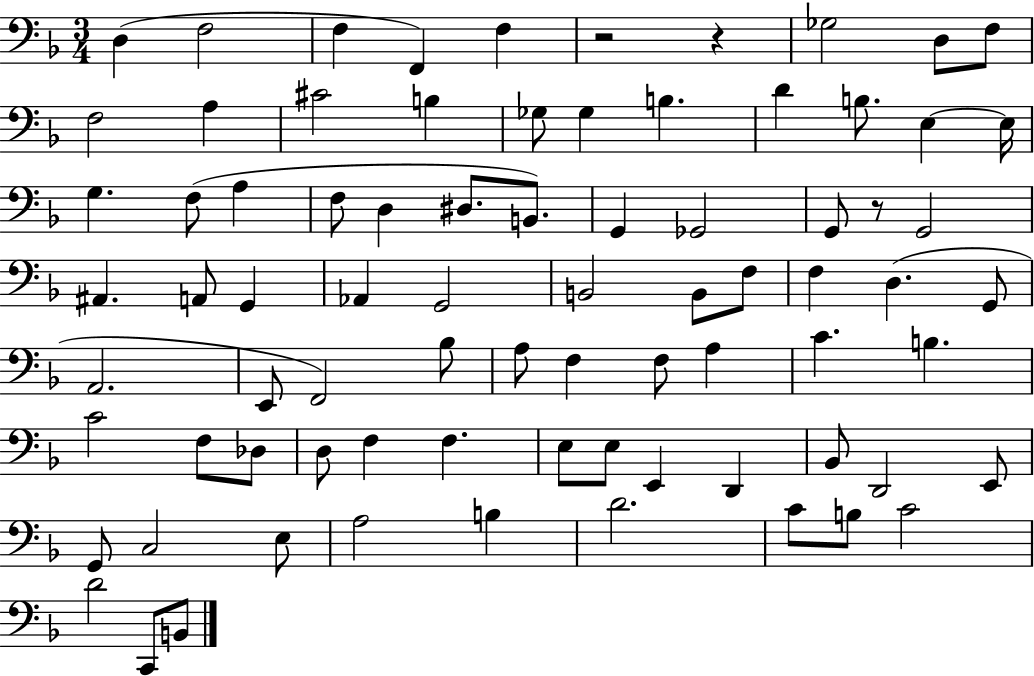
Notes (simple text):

D3/q F3/h F3/q F2/q F3/q R/h R/q Gb3/h D3/e F3/e F3/h A3/q C#4/h B3/q Gb3/e Gb3/q B3/q. D4/q B3/e. E3/q E3/s G3/q. F3/e A3/q F3/e D3/q D#3/e. B2/e. G2/q Gb2/h G2/e R/e G2/h A#2/q. A2/e G2/q Ab2/q G2/h B2/h B2/e F3/e F3/q D3/q. G2/e A2/h. E2/e F2/h Bb3/e A3/e F3/q F3/e A3/q C4/q. B3/q. C4/h F3/e Db3/e D3/e F3/q F3/q. E3/e E3/e E2/q D2/q Bb2/e D2/h E2/e G2/e C3/h E3/e A3/h B3/q D4/h. C4/e B3/e C4/h D4/h C2/e B2/e